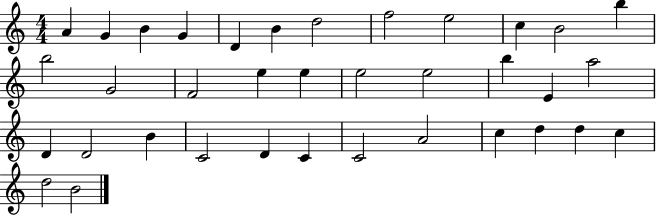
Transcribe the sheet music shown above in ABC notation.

X:1
T:
M:4/4
L:1/8
K:C
A2 G2 B2 G2 | D2 B2 d4 | f4 e4 | c2 B4 b2 |
b4 G4 | F4 e2 e2 | e4 e4 | b2 E2 a4 |
D2 D4 B2 | C4 D2 C2 | C4 A4 | c2 d2 d2 c2 |
d4 B4 |]